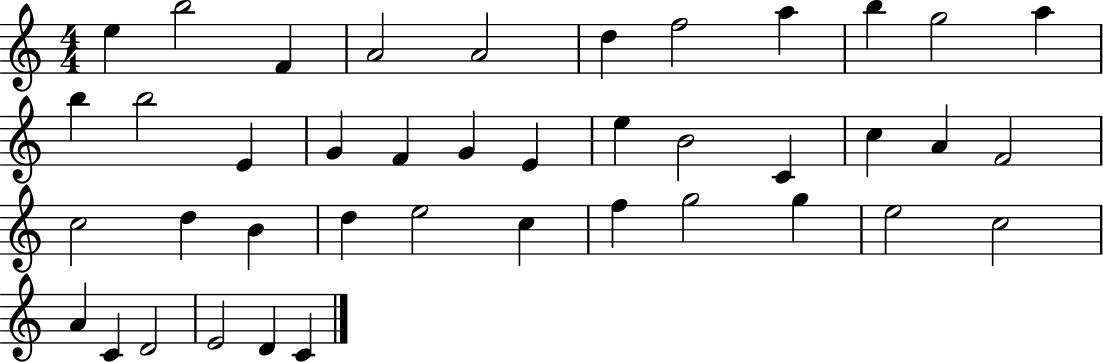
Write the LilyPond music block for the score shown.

{
  \clef treble
  \numericTimeSignature
  \time 4/4
  \key c \major
  e''4 b''2 f'4 | a'2 a'2 | d''4 f''2 a''4 | b''4 g''2 a''4 | \break b''4 b''2 e'4 | g'4 f'4 g'4 e'4 | e''4 b'2 c'4 | c''4 a'4 f'2 | \break c''2 d''4 b'4 | d''4 e''2 c''4 | f''4 g''2 g''4 | e''2 c''2 | \break a'4 c'4 d'2 | e'2 d'4 c'4 | \bar "|."
}